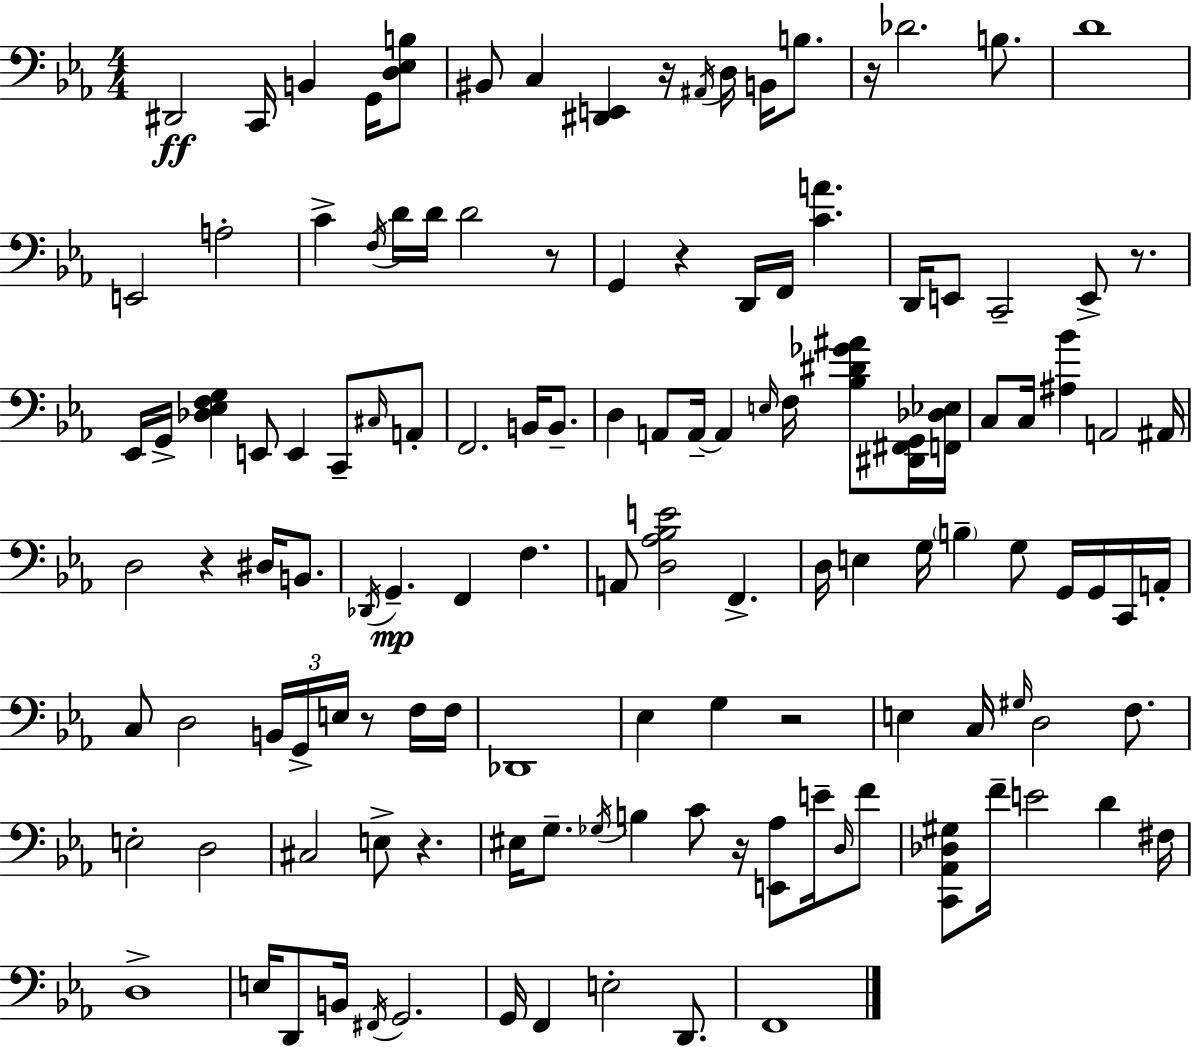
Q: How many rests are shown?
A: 10